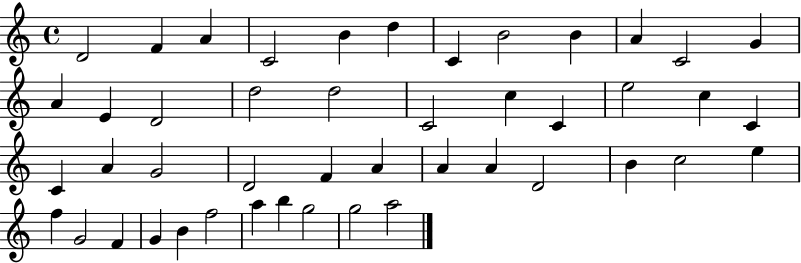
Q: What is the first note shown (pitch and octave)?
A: D4